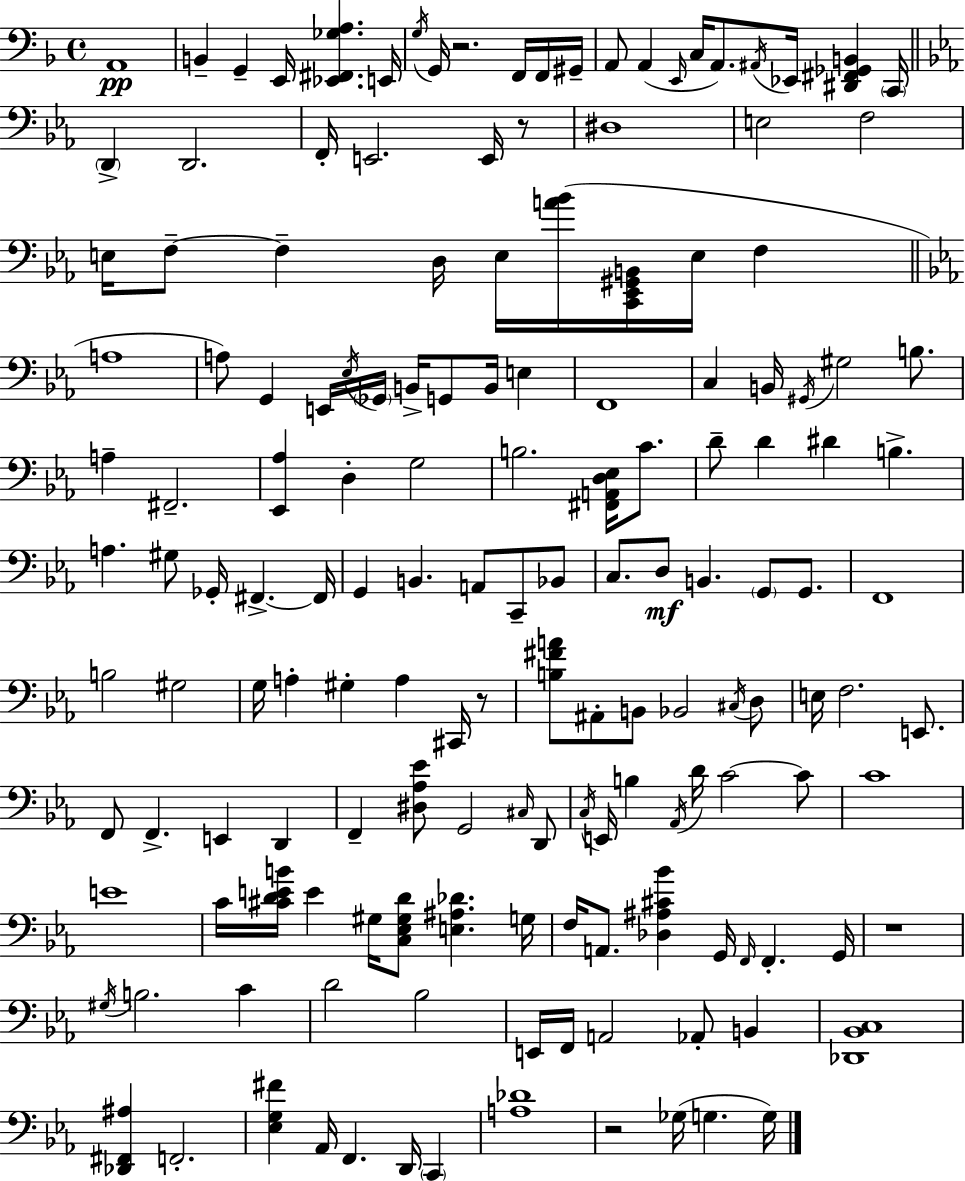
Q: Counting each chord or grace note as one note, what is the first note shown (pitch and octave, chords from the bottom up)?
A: A2